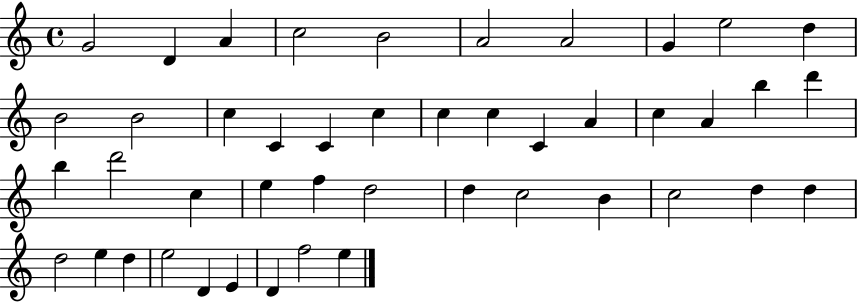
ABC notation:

X:1
T:
M:C
L:1/8
K:C
G4 D2 A2 | c4 B4 | A4 A4 | G2 e4 d2 |
B4 B4 | c2 C2 C2 c2 | c2 c2 C2 A2 | c2 A2 b2 d'2 |
b2 d'4 c2 | e2 f2 d4 | d2 c4 B2 | c4 d2 d2 |
d4 e2 d2 | e4 D2 E2 | D2 f4 e2 |]